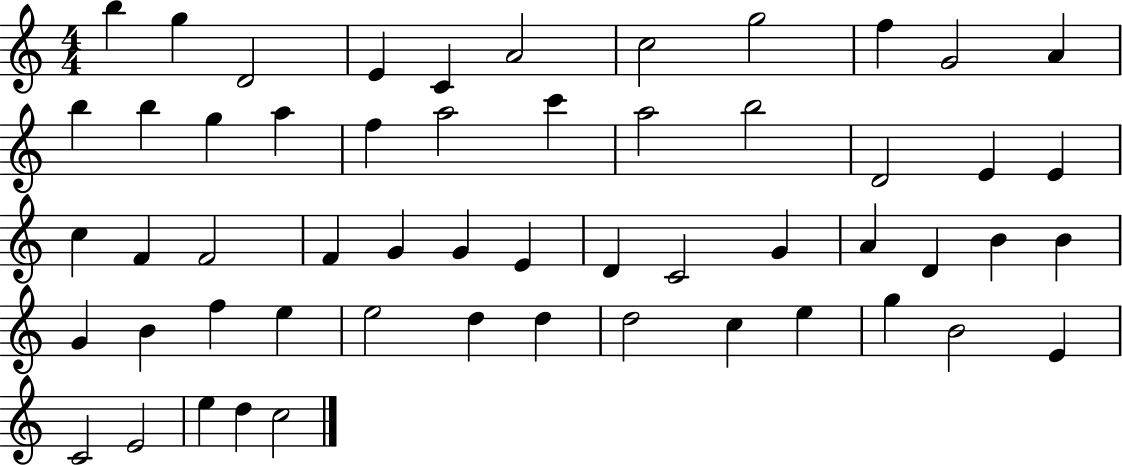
X:1
T:
M:4/4
L:1/8
K:C
b2 g2 D4 | E2 C2 A4 | c4 g4 | f2 G4 A2 |
b2 b2 g2 a2 | f2 a4 c'2 | a4 b4 | D4 E2 E2 |
c2 F2 F4 | F2 G2 G2 E2 | D2 C4 G2 | A2 D2 B2 B2 |
G2 B2 f2 e2 | e4 d2 d2 | d4 c2 e2 | g2 B4 E2 |
C4 E4 | e2 d2 c4 |]